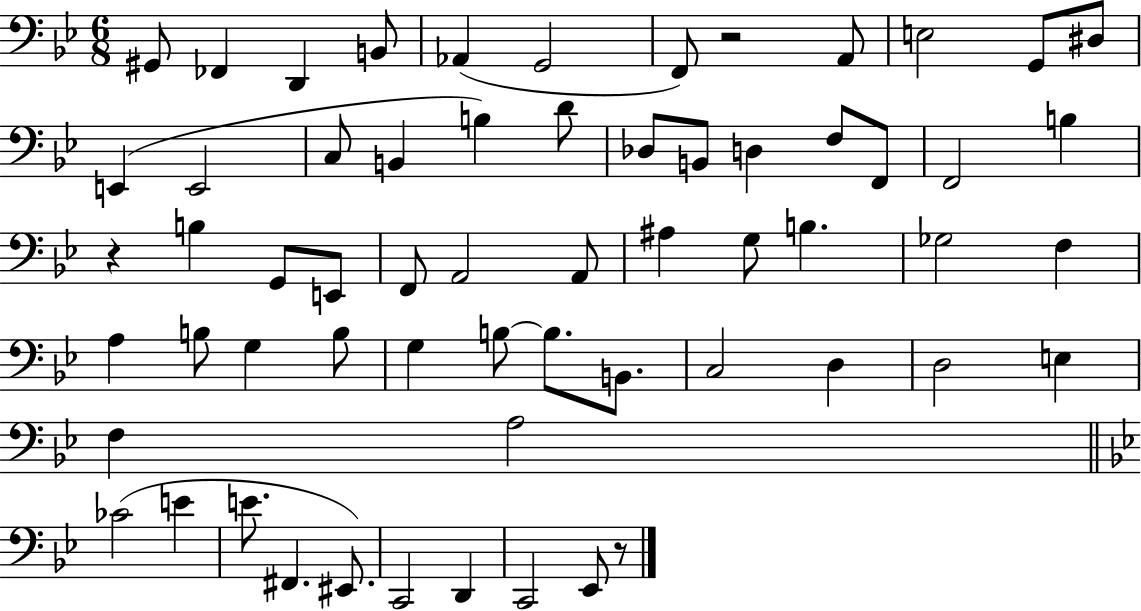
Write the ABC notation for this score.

X:1
T:
M:6/8
L:1/8
K:Bb clef=bass
^G,, _F,,2 D,,2 =B,, | (_A,,2 G,,4 | F,,) z4 A,, | =E,4 G,, ^D, |
(=E,,2 =E,,4 | C, =B,,2 =B,2) D | _D, =B,, =D,2 F, F,, | F,,4 =B,2 |
z2 =B,2 G,, =E,, | F,, A,,4 A,, | ^A,2 G, =B,3 | _G,4 F,2 |
A,2 =B, G,2 =B, | G,2 =B,- =B,3/2 =B,,3/2 | C,4 D,2 | D,4 =E,2 |
F,2 A,4 ||
K:Bb clef=bass
(_C4 =E2 | =E3/2 ^F,,3 ^E,,3/2) | C,,4 D,,2 | C,,4 E,, z |]